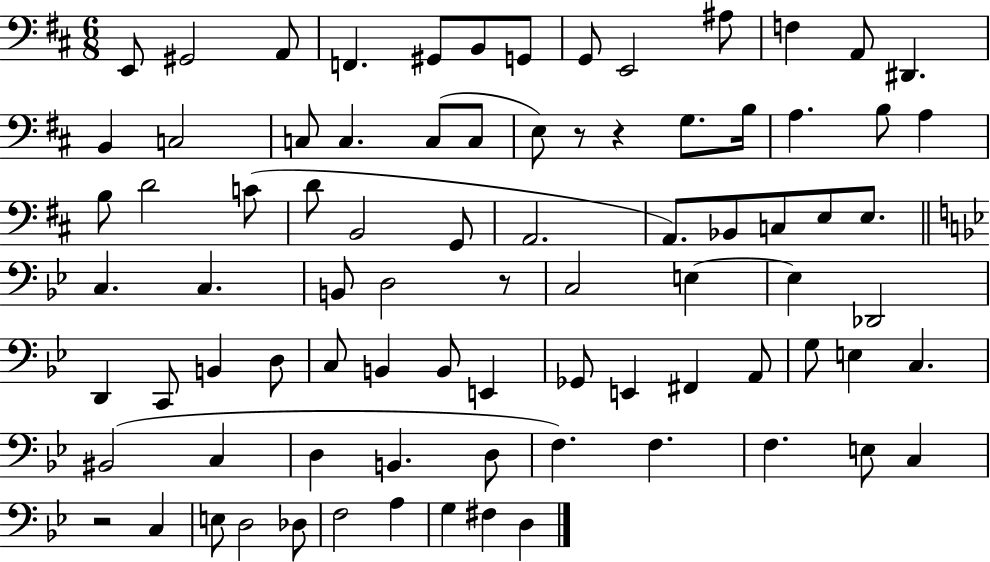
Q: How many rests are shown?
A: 4